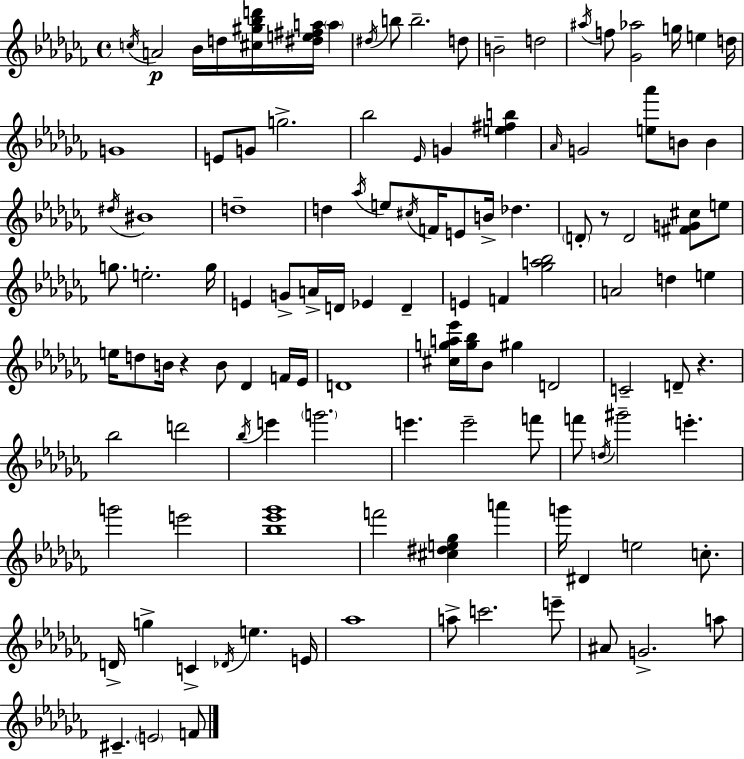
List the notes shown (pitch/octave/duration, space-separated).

{C5/s} A4/h Bb4/s D5/s [C#5,G#5,Bb5,D6]/s [D#5,E5,F#5,A5]/s A5/q {D#5/s} B5/e B5/h. D5/e B4/h D5/h {A#5/s} F5/e [Gb4,Ab5]/h G5/s E5/q D5/s G4/w E4/e G4/e G5/h. Bb5/h {Eb4/s} G4/q [E5,F#5,B5]/q {Ab4/s} G4/h [E5,Ab6]/e B4/e B4/q {D#5/s} B#4/w D5/w D5/q {Ab5/s} E5/e {C#5/s} F4/s E4/e B4/s Db5/q. D4/e R/e D4/h [F#4,G4,C#5]/e E5/e G5/e. E5/h. G5/s E4/q G4/e A4/s D4/s Eb4/q D4/q E4/q F4/q [Gb5,A5,Bb5]/h A4/h D5/q E5/q E5/s D5/e B4/s R/q B4/e Db4/q F4/s Eb4/s D4/w [C#5,G5,A5,Eb6]/s [G5,Bb5]/s Bb4/e G#5/q D4/h C4/h D4/e R/q. Bb5/h D6/h {Bb5/s} E6/q G6/h. E6/q. E6/h F6/e F6/e {D5/s} G#6/h E6/q. G6/h E6/h [Bb5,Eb6,Gb6]/w F6/h [C#5,D#5,E5,Gb5]/q A6/q G6/s D#4/q E5/h C5/e. D4/s G5/q C4/q {Db4/s} E5/q. E4/s Ab5/w A5/e C6/h. E6/e A#4/e G4/h. A5/e C#4/q. E4/h F4/e